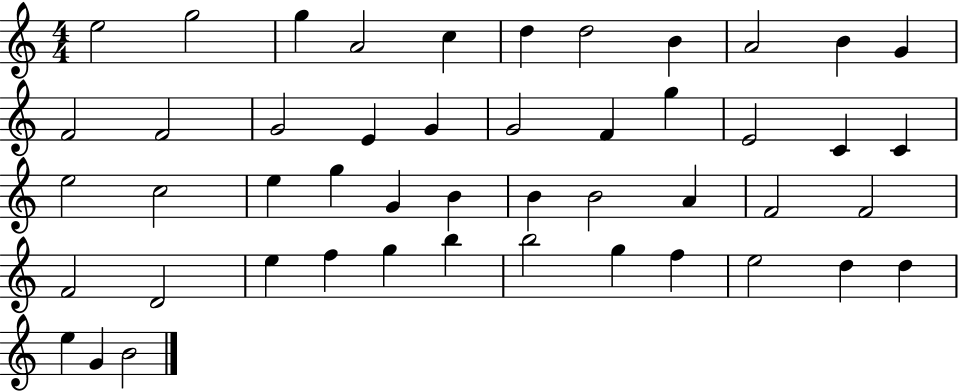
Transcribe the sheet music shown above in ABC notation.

X:1
T:
M:4/4
L:1/8
K:C
e4 g4 | g2 A4 c2 | d2 d4 B2 | A4 B2 G2 |
F4 F4 | G4 E2 G2 | G4 F2 g2 | E4 C2 C2 |
e4 c4 | e2 g2 G2 B2 | B2 B4 A2 | F4 F4 |
F4 D4 | e2 f2 g2 b2 | b4 g2 f2 | e4 d2 d2 |
e2 G2 B4 |]